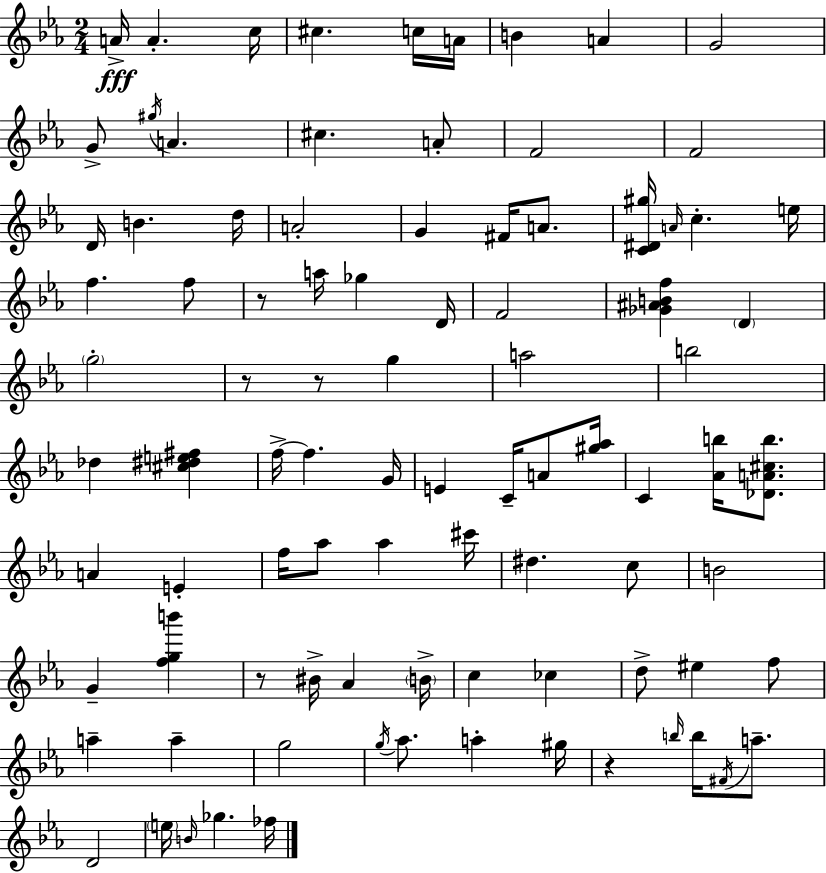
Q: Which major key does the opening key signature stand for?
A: Eb major